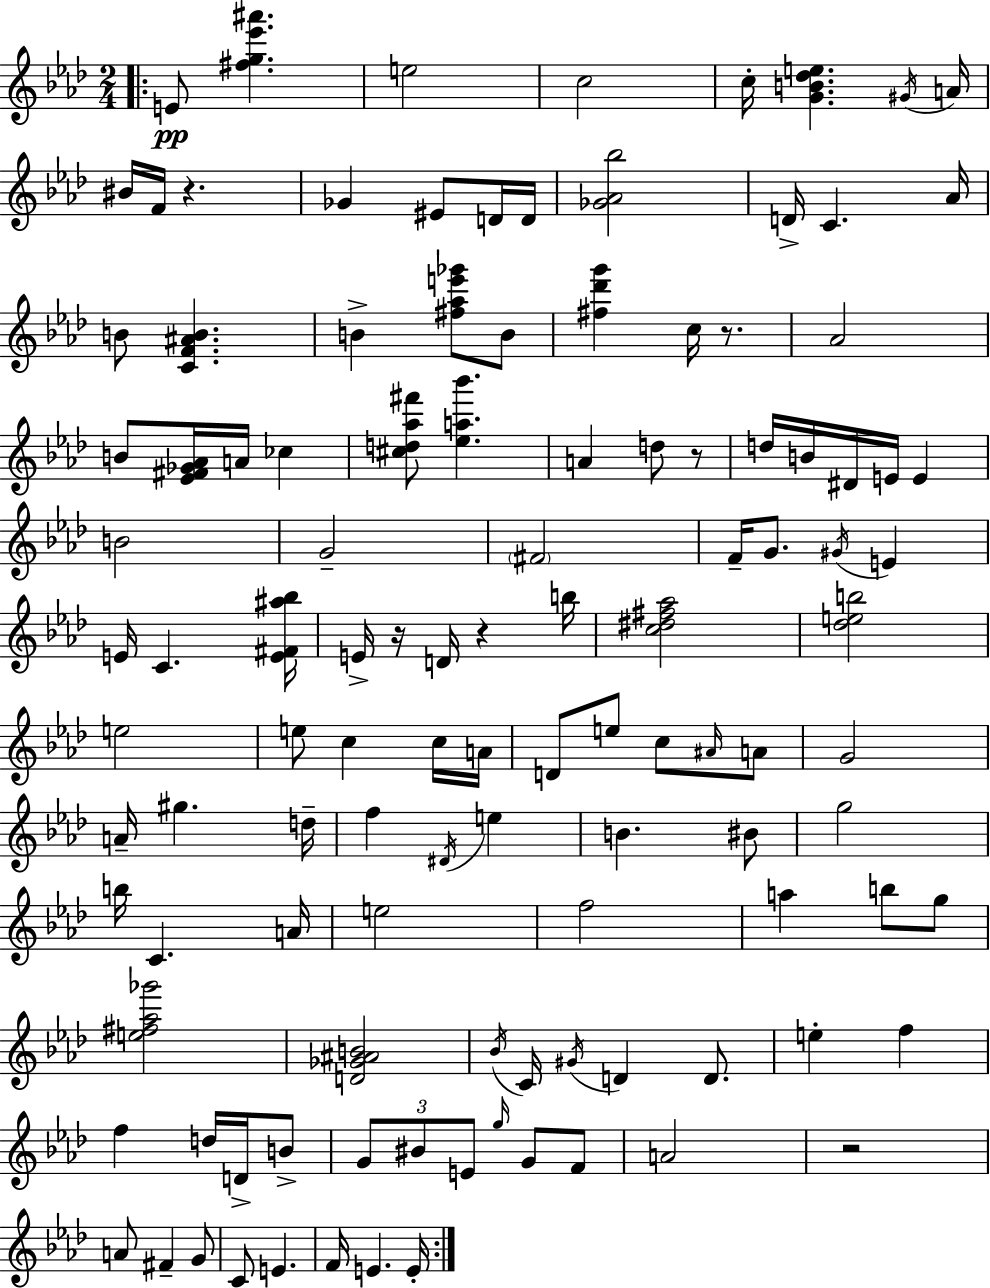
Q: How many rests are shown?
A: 6